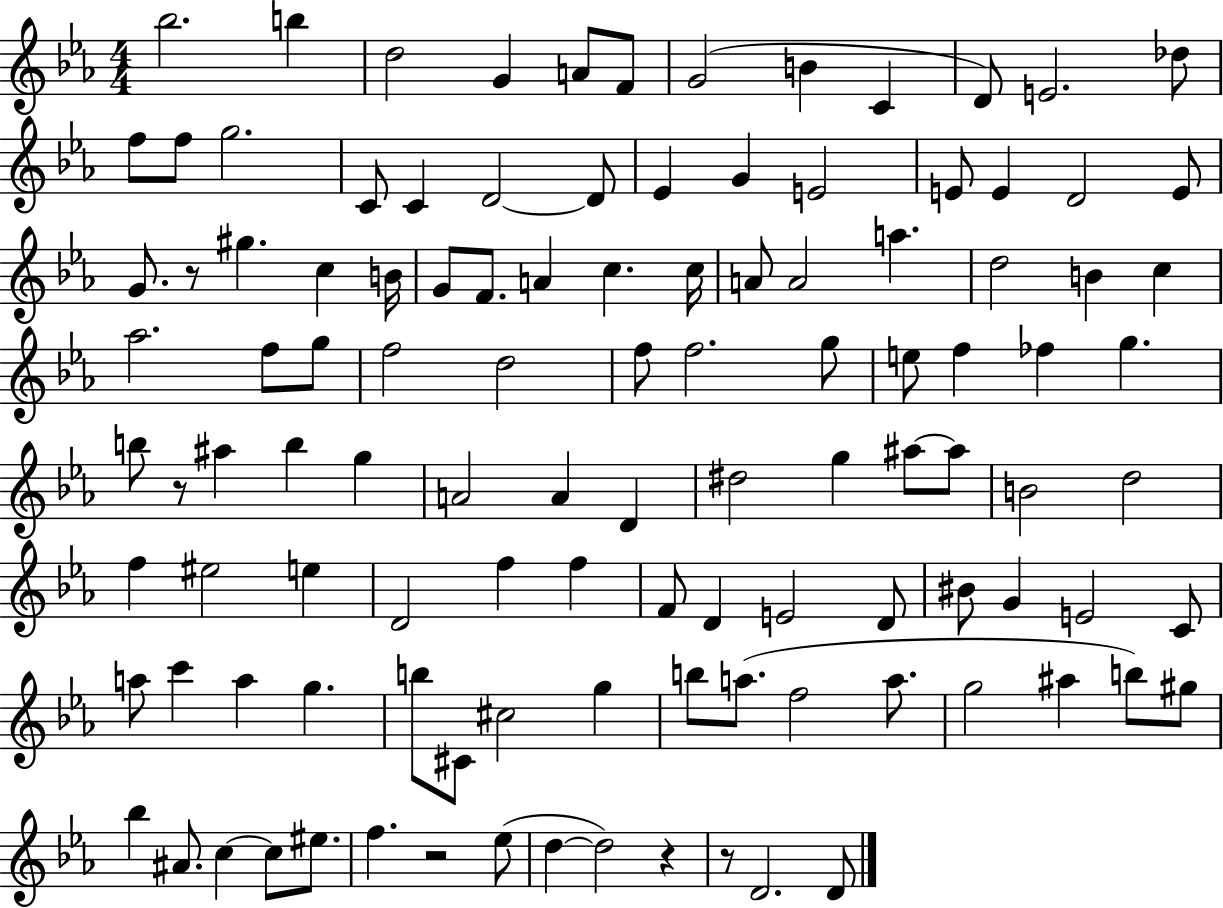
X:1
T:
M:4/4
L:1/8
K:Eb
b6 =b2 | d4 G2 =A F | (G4 =B2 C2 | D) =E6 _d |
f f g6 | C C2 D4- D | E2 G2 =E4 | =E =E2 D4 =E |
G3/2 z ^g3 c2 =B/2 | G F3/2 =A2 c3 c/2 | =A =A4 =a3 | d4 =B2 c2 |
a6 f g | f4 d4 | f f6 g | =e f2 _f2 g3 |
=b z ^a2 =b2 g2 | =A4 =A2 D2 | ^d4 g2 ^a- ^a | =B4 d4 |
f2 ^e4 =e2 | D4 f2 f2 | F D2 =E4 D | ^B G2 =E4 C |
=a c'2 =a2 g3 | =b ^C ^c4 g2 | =b (=a3/2 f4 =a3/2 | g4 ^a2 =b) ^g |
b2 ^A3/2 c2- c ^e3/2 | f3 z4 (e | d2- d4) z2 | z D6 D |]